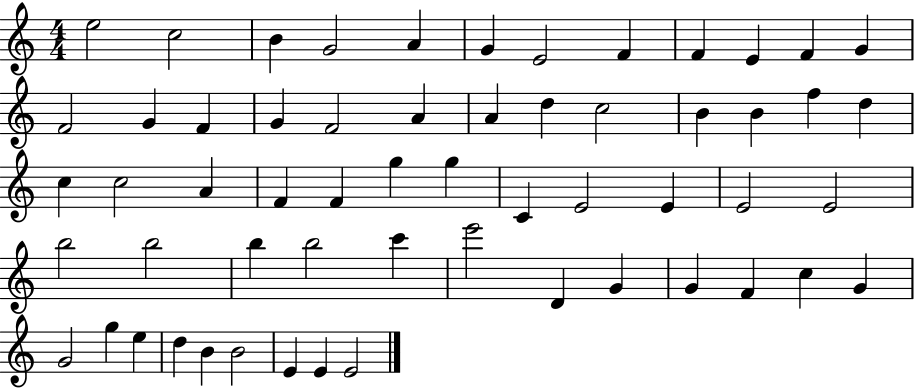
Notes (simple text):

E5/h C5/h B4/q G4/h A4/q G4/q E4/h F4/q F4/q E4/q F4/q G4/q F4/h G4/q F4/q G4/q F4/h A4/q A4/q D5/q C5/h B4/q B4/q F5/q D5/q C5/q C5/h A4/q F4/q F4/q G5/q G5/q C4/q E4/h E4/q E4/h E4/h B5/h B5/h B5/q B5/h C6/q E6/h D4/q G4/q G4/q F4/q C5/q G4/q G4/h G5/q E5/q D5/q B4/q B4/h E4/q E4/q E4/h